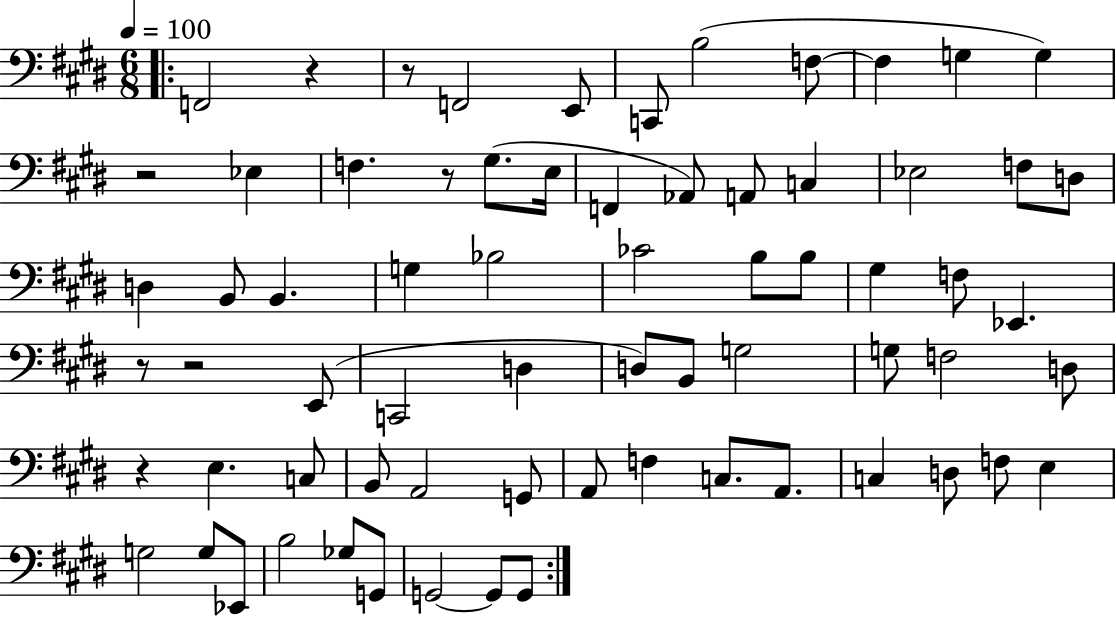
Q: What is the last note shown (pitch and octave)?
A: G2